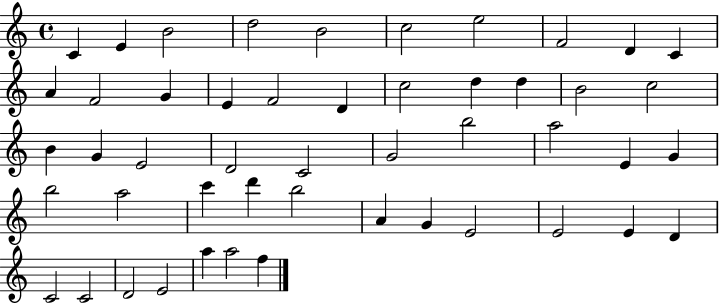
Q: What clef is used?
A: treble